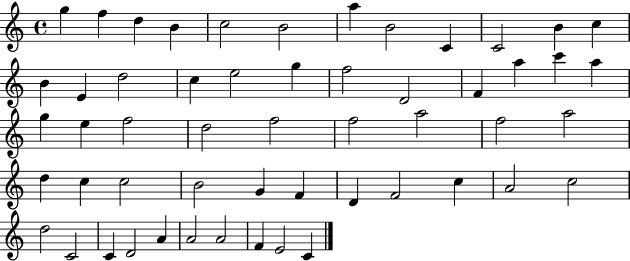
{
  \clef treble
  \time 4/4
  \defaultTimeSignature
  \key c \major
  g''4 f''4 d''4 b'4 | c''2 b'2 | a''4 b'2 c'4 | c'2 b'4 c''4 | \break b'4 e'4 d''2 | c''4 e''2 g''4 | f''2 d'2 | f'4 a''4 c'''4 a''4 | \break g''4 e''4 f''2 | d''2 f''2 | f''2 a''2 | f''2 a''2 | \break d''4 c''4 c''2 | b'2 g'4 f'4 | d'4 f'2 c''4 | a'2 c''2 | \break d''2 c'2 | c'4 d'2 a'4 | a'2 a'2 | f'4 e'2 c'4 | \break \bar "|."
}